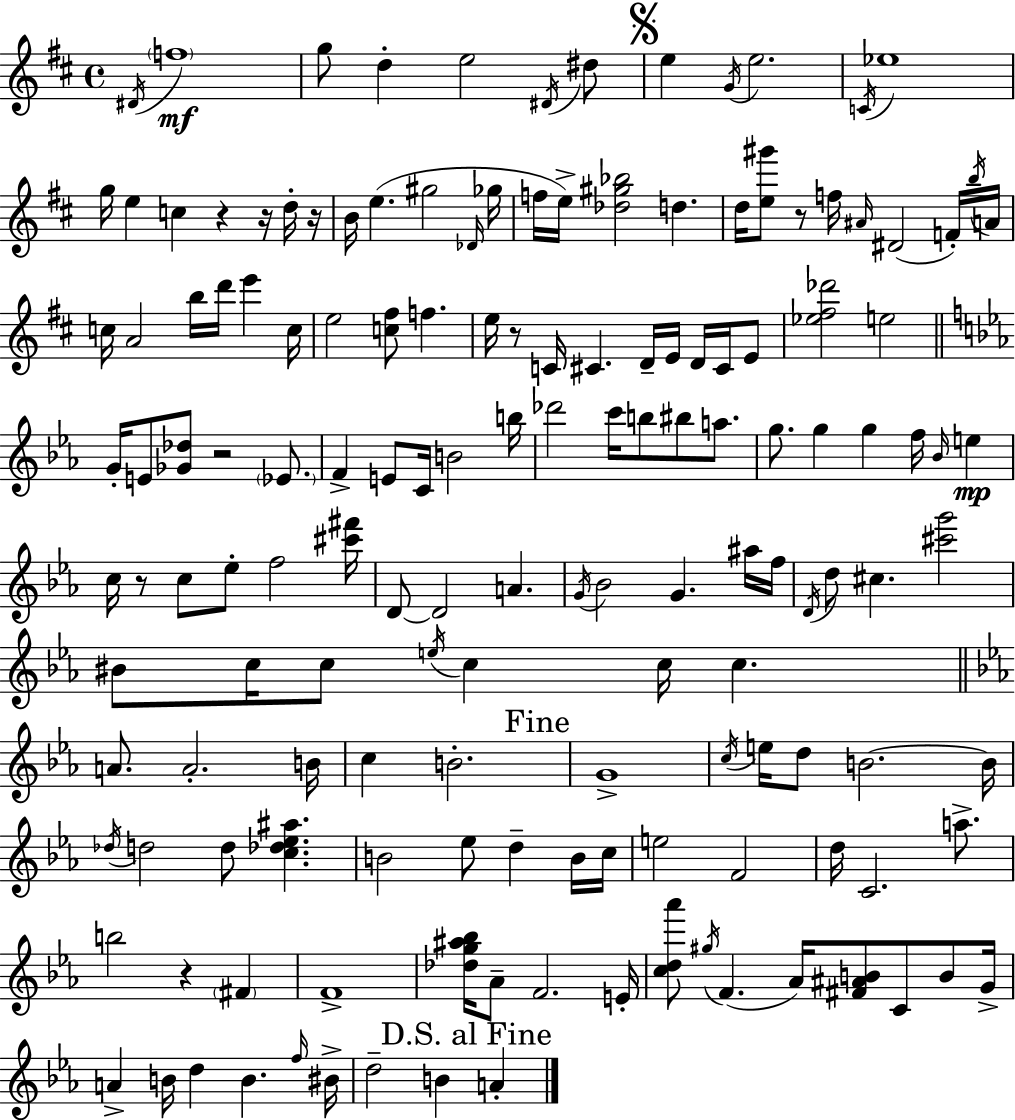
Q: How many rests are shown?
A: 8